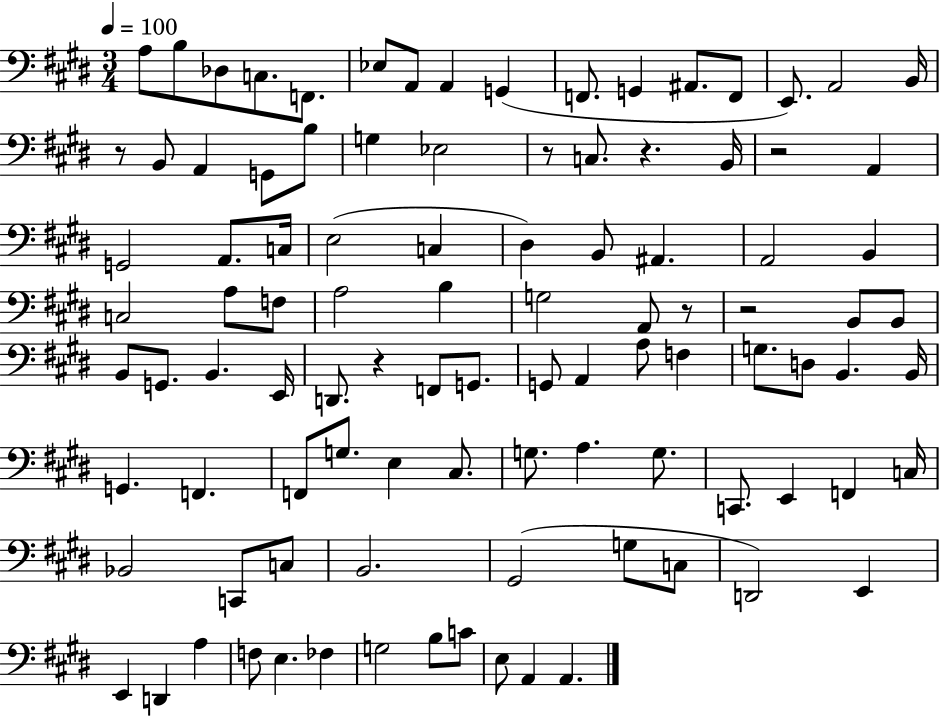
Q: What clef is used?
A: bass